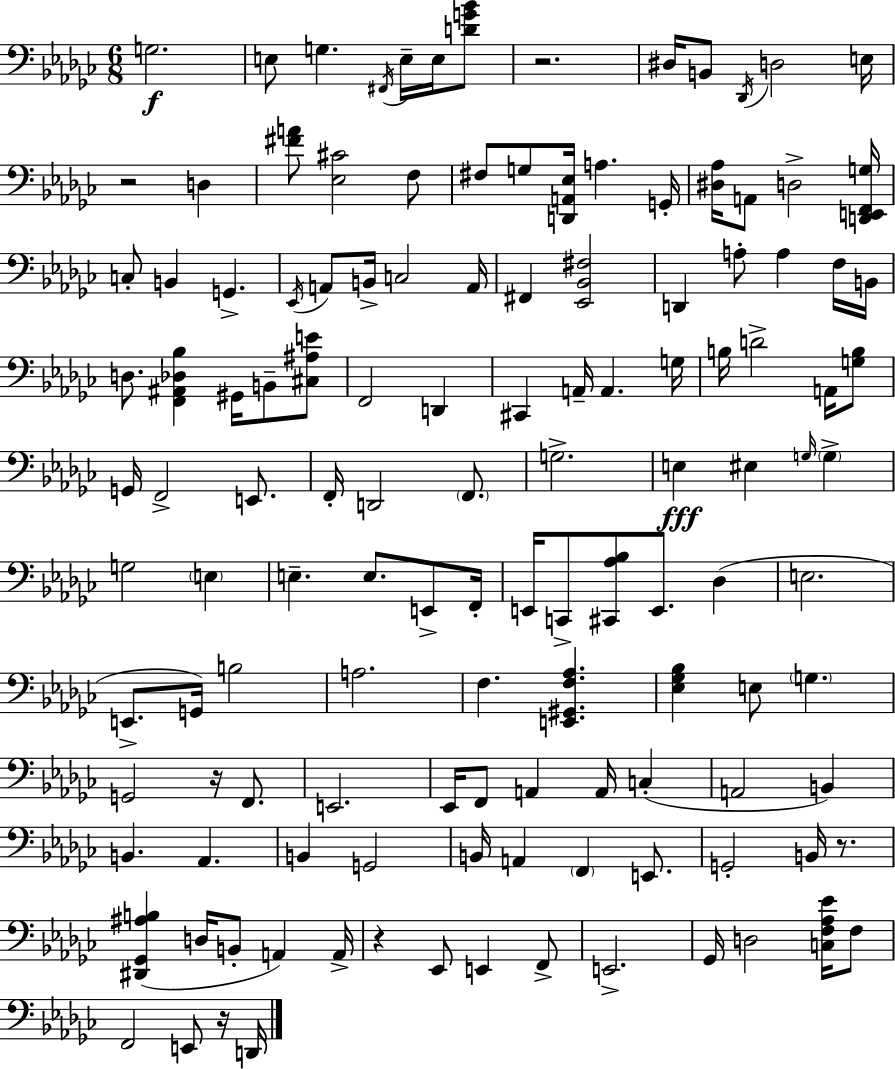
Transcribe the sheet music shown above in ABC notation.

X:1
T:
M:6/8
L:1/8
K:Ebm clef=bass
!f!=G,6 | =E, =G,3 {/^F,,/2} !tenuto!=E,/2 =E,/2 [=D=GB] | z6 | ^D,/2 =B,, {/_D,,/2} =D,4 =E,/2 |
z4 =D,2 | [^F=A] [E,^C]4 =F, | ^F, =G, [=D,,=A,,E,]/2 =A,3 .=G,,/2 | [^D,A,]/2 =A,, !accent!=D,4 [=D,,=E,,F,,=G,]/2 |
.=C, =B,,2 !accent!=G,,3 | {/E,,/2} =A,, !accent!=B,,/2 =C,4 =A,,/2 | ^F,,2 [E,,B,,^F,]4 | =D,,2 .=A, =A,2 F,/2 =B,,/2 |
=D,3/2 [F,,^A,,_D,B,]2 ^G,,/2 !tenuto!=B,, [^C,^A,=E] | F,,4 =D,,2 | ^C,,2 !tenuto!=A,,/2 =A,,3 =G,/2 | =B,/2 !accent!=D4 =A,,/2 [=G,=B,] |
=G,,/2 !accent!F,,4 =E,,3/2 | .F,,/2 =D,,4 F,,3/2 | !accent!=G,6 | !fff!=E,2 ^E,2 {=G,/2} !accent!=G,2 |
=G,4 =E,2 | !tenuto!=E,3 =E,3/2 !accent!=E,, .F,,/2 | =E,,/2 !accent!=C,, [^C,,A,B,] =E,,3/2 (D,2 | =E,6 |
!accent!=E,,3/2 =G,,/2) =B,4 | =A,6 | F,3 [=E,,^G,,F,A,]3 | [E,G,B,]2 =E, =G,3 |
=G,,4 z/2 F,,3/2 | =E,,6 | E,,/2 F,, =A,,2 =A,,/2 (.=C,2 | =A,,4 =B,,2) |
=B,,3 A,,3 | =B,,2 =G,,4 | =B,,/2 =A,,2 F,,2 =E,,3/2 | .=G,,4 =B,,/2 z3/2 |
([^D,,G,,^A,=B,]2 =D,/2 .=B,, =A,,2) !accent!=A,,/2 | z2 E,, =E,,2 !accent!F,, | !accent!=E,,6 | G,,/2 =D,4 [=C,F,A,E]/2 F, |
F,,4 =E,, z/2 =D,,/2 |]